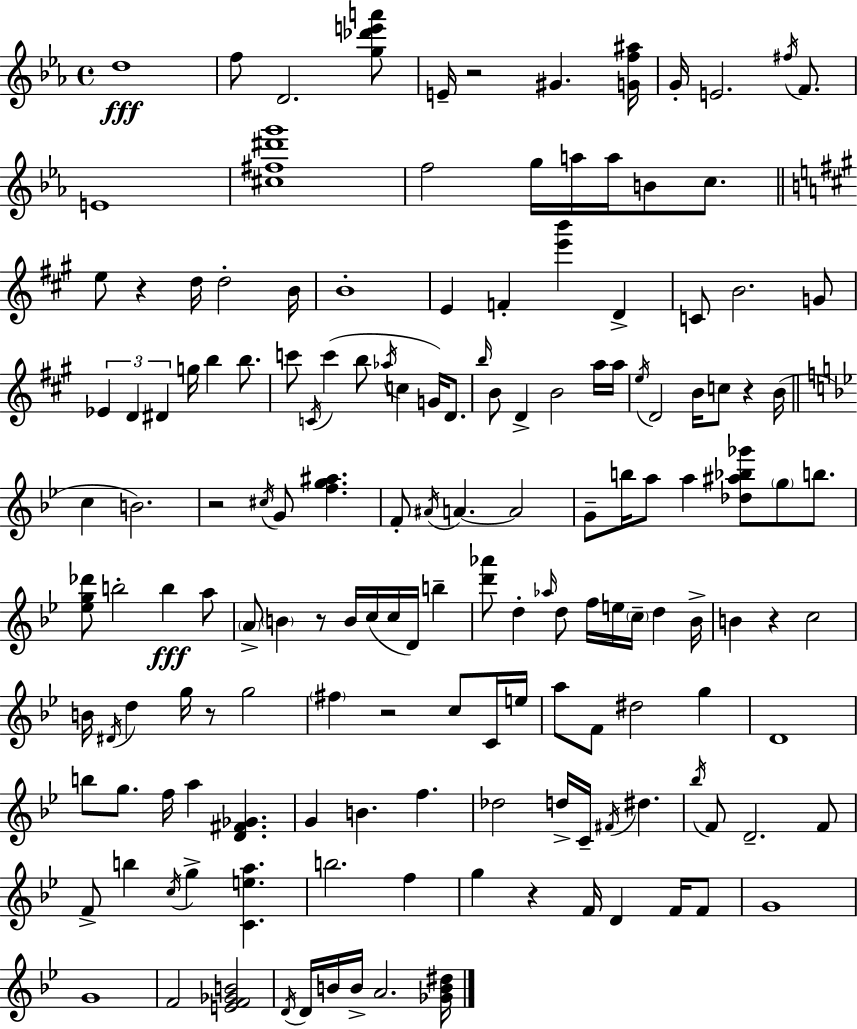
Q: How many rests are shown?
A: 9